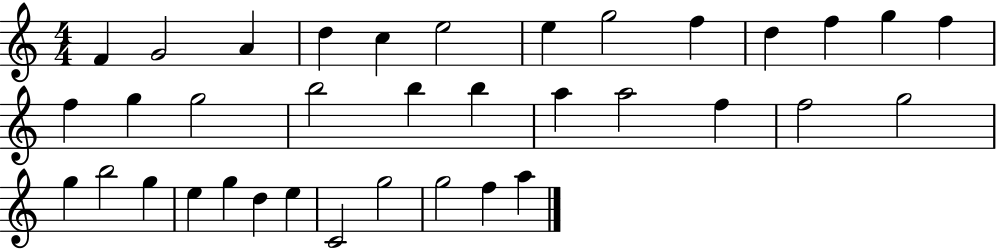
X:1
T:
M:4/4
L:1/8
K:C
F2 G4 A2 | d2 c2 e4 | e2 g4 f2 | d2 f2 g2 f2 |
f2 g2 g4 | b4 b2 b2 | a2 a4 f2 | f4 g4 |
g2 b4 g2 | e2 g2 d2 e2 | C4 g4 | g4 f2 a2 |]